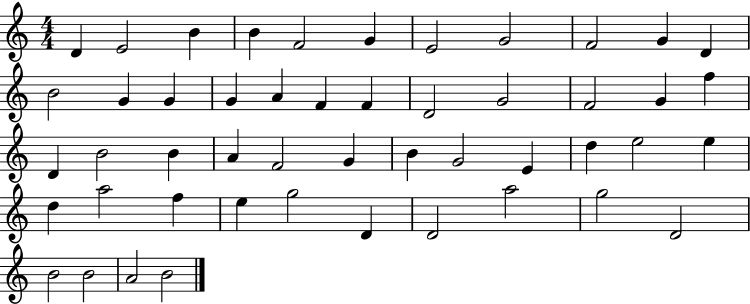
D4/q E4/h B4/q B4/q F4/h G4/q E4/h G4/h F4/h G4/q D4/q B4/h G4/q G4/q G4/q A4/q F4/q F4/q D4/h G4/h F4/h G4/q F5/q D4/q B4/h B4/q A4/q F4/h G4/q B4/q G4/h E4/q D5/q E5/h E5/q D5/q A5/h F5/q E5/q G5/h D4/q D4/h A5/h G5/h D4/h B4/h B4/h A4/h B4/h